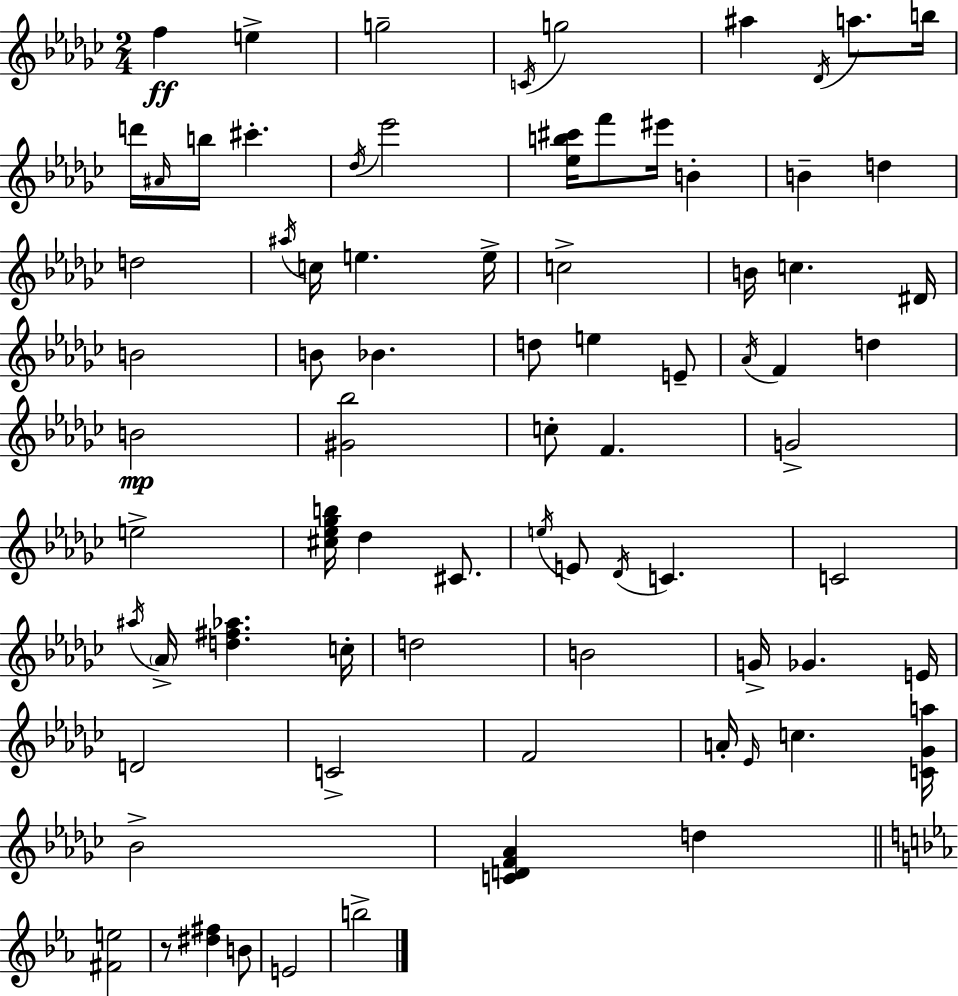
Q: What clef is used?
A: treble